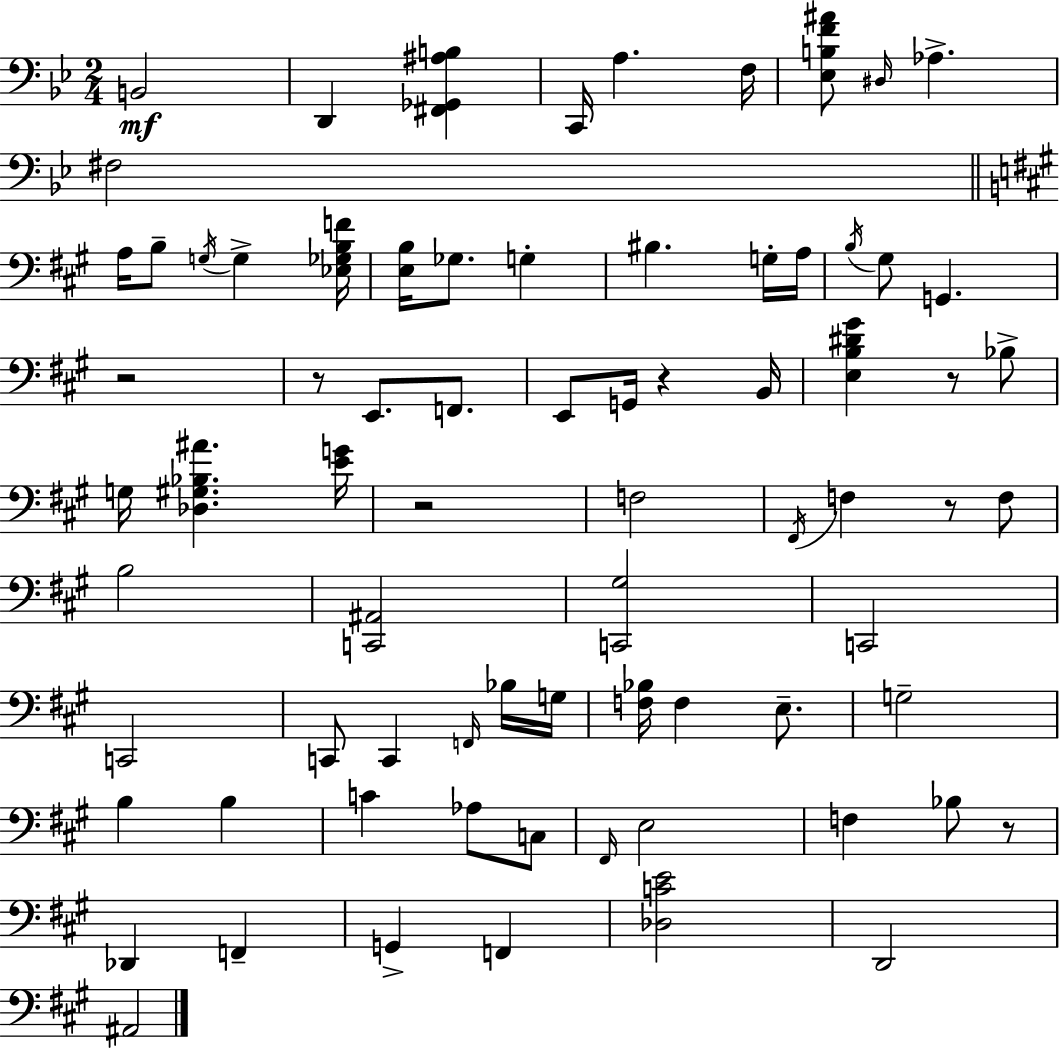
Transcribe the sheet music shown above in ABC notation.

X:1
T:
M:2/4
L:1/8
K:Bb clef=bass
!mf!=B,,4 | D,,2 [^F,,_G,,^A,=B,]2 | C,,/2 A,3 F,/2 | [E,=B,F^A] {^D,/2} !accent!_A,3 |
^F,4 ||
K:A clef=bass
A,/2 !tenuto!B, {/=G,/2} !accent!=G,2 [_E,_G,B,=F]/2 | [E,B,]/2 _G,3/2 .=G,2 | ^B,3 .=G,/2 A,/2 | {/B,/2} G, =G,,3 |
z4 | z E,,3/2 =F,,3/2 | E,, =G,,/2 z2 B,,/2 | [E,B,^DG]2 z !accent!_B, |
=G,/2 [_D,^G,_B,^A]3 [E=G]/2 | z4 | =F,4 | {/F,,/2} =F,2 z =F, |
B,4 | [=C,,^A,,]4 | [=C,,G,]4 | =C,,4 |
=C,,4 | =C,, =C,,2 {=F,,/2} _B,/2 =G,/2 | [=F,_B,]/2 =F,2 !tenuto!E,3/2 | !tenuto!=G,4 |
B,2 B,2 | =C2 _A, =C, | {F,,/2} E,4 | =F,2 _B, z |
_D,,2 !tenuto!=F,,2 | !accent!=G,,2 =F,,2 | [_D,=CE]4 | D,,4 |
^A,,4 |]